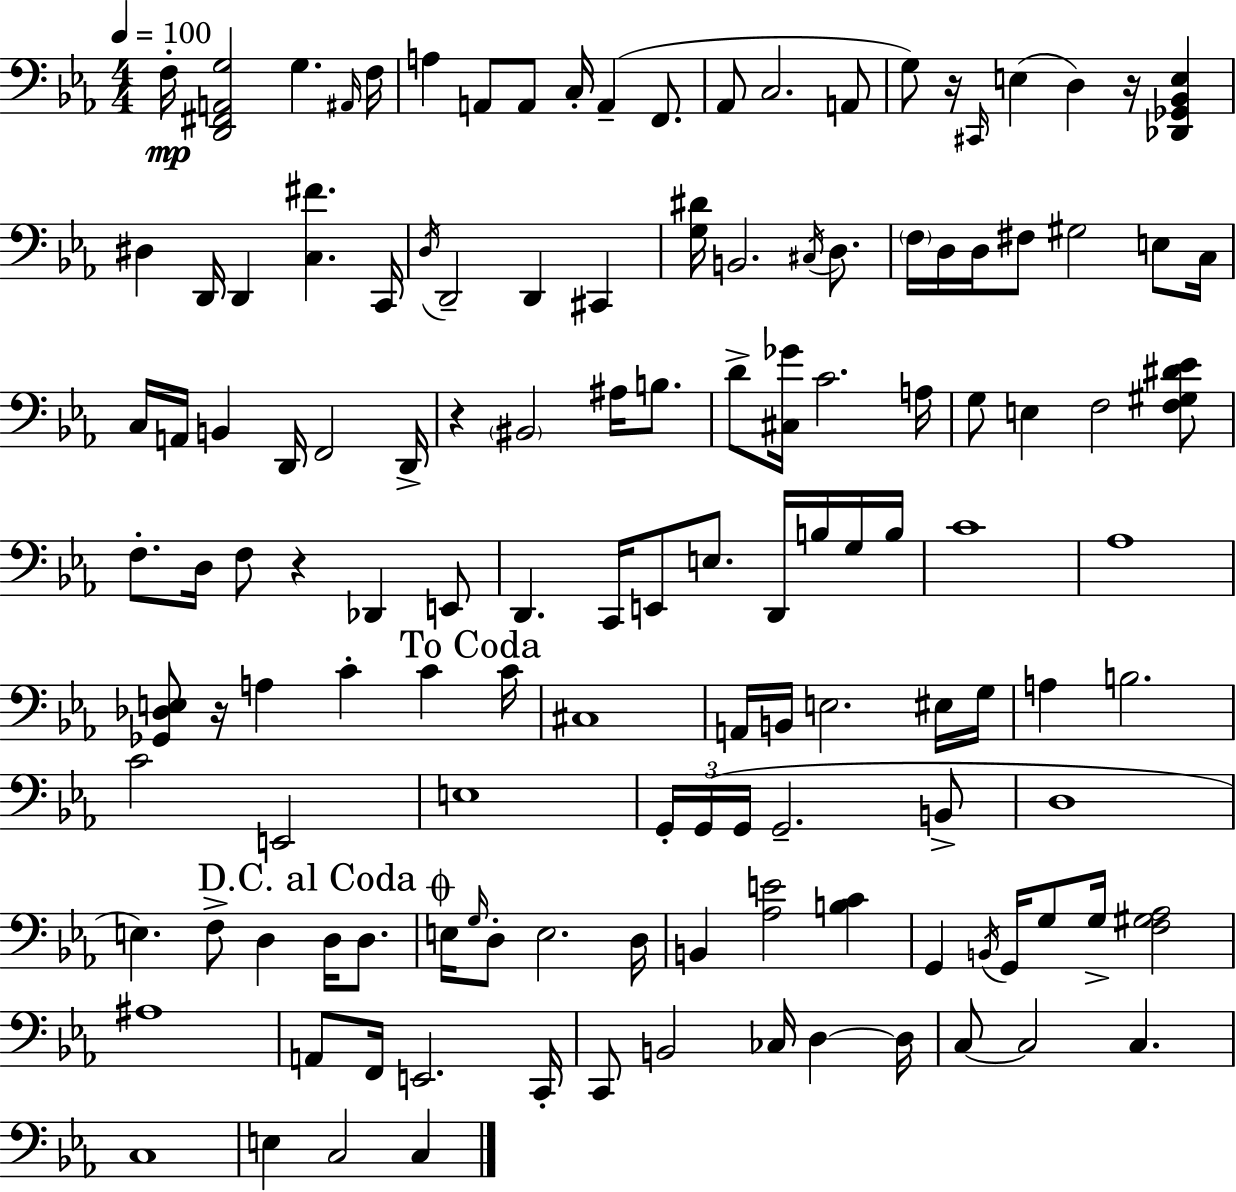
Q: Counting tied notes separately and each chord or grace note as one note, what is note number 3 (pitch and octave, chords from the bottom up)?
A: G3